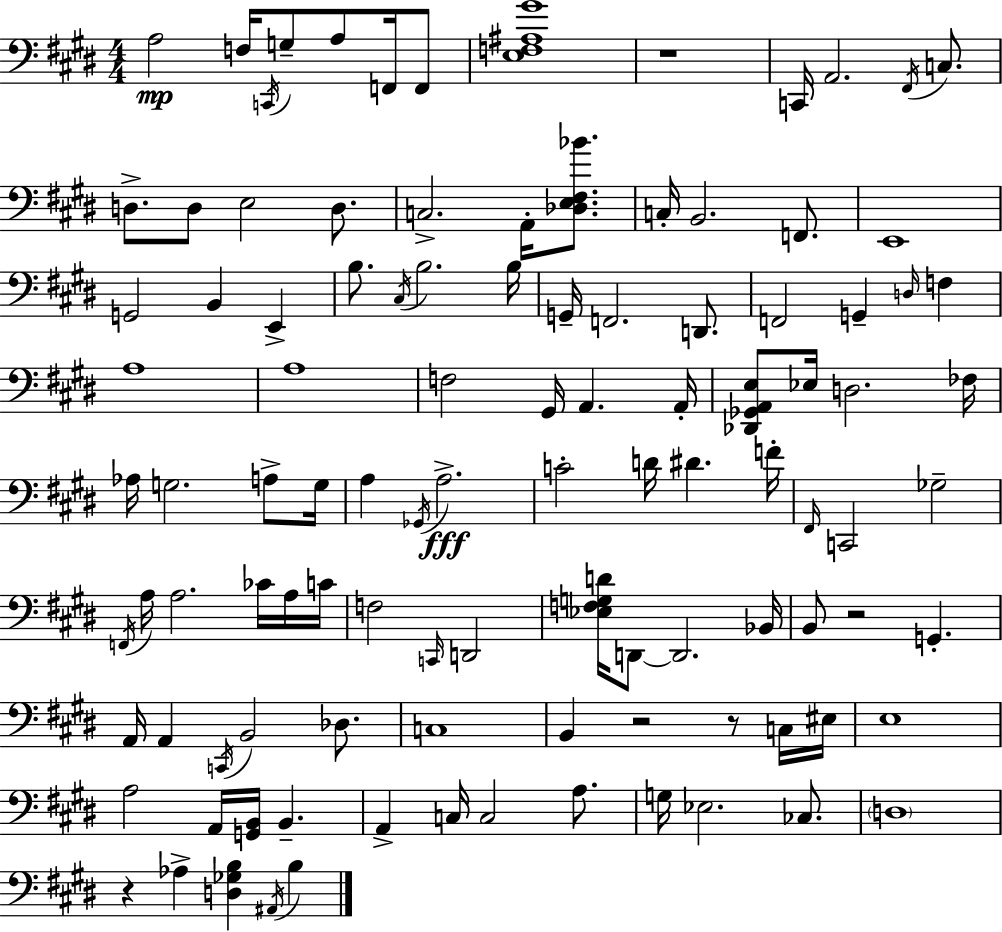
{
  \clef bass
  \numericTimeSignature
  \time 4/4
  \key e \major
  a2\mp f16 \acciaccatura { c,16 } g8-- a8 f,16 f,8 | <e f ais gis'>1 | r1 | c,16 a,2. \acciaccatura { fis,16 } c8. | \break d8.-> d8 e2 d8. | c2.-> a,16-. <des e fis bes'>8. | c16-. b,2. f,8. | e,1 | \break g,2 b,4 e,4-> | b8. \acciaccatura { cis16 } b2. b16 | g,16-- f,2. d,8. | f,2 g,4-- \grace { d16 } f4 | \break a1 | a1 | f2 gis,16 a,4. a,16-. | <des, ges, a, e>8 ees16 d2. fes16 | \break aes16 g2. a8-> g16 | a4 \acciaccatura { ges,16 }\fff a2.-> | c'2-. d'16 dis'4. f'16-. | \grace { fis,16 } c,2 ges2-- | \break \acciaccatura { f,16 } a16 a2. ces'16 a16 c'16 | f2 \grace { c,16 } d,2 | <ees f g d'>16 d,8~ d,2. bes,16 | b,8 r2 g,4.-. | \break a,16 a,4 \acciaccatura { c,16 } b,2 des8. | c1 | b,4 r2 r8 c16 eis16 | e1 | \break a2 a,16 <g, b,>16 b,4.-- | a,4-> c16 c2 a8. | g16 ees2. ces8. | \parenthesize d1 | \break r4 aes4-> <d ges b>4 \acciaccatura { ais,16 } b4 | \bar "|."
}